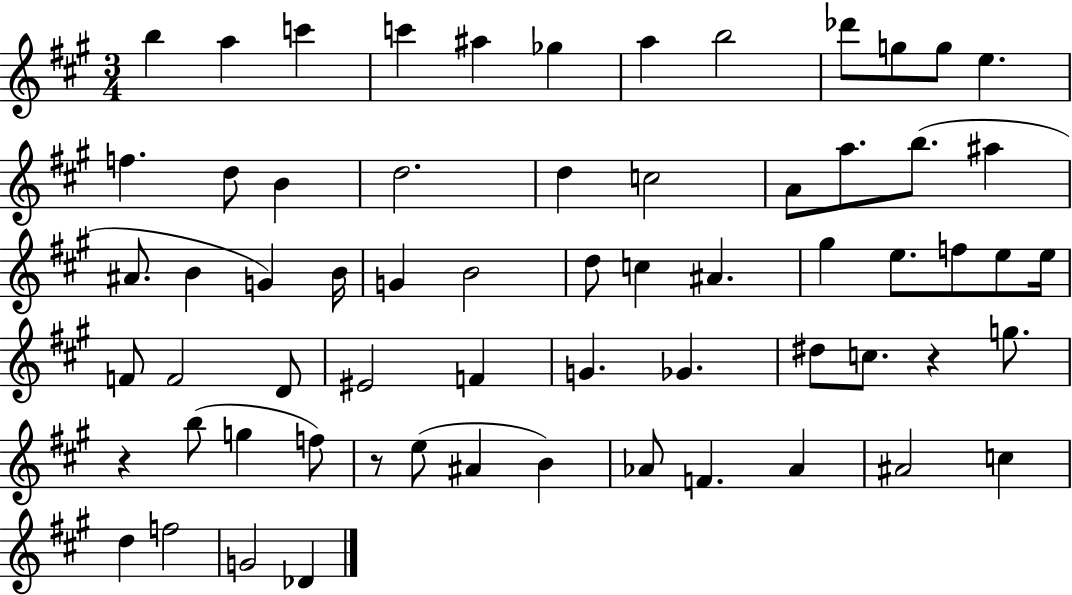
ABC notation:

X:1
T:
M:3/4
L:1/8
K:A
b2 a2 =c'2 | =c'2 ^a2 _g2 | a2 b4 | _d' =g =g e3 |
=f3 d B2 | d6 | d2 =c4 | A a3/2 (b3/2 ^a2 |
^A3/2 B2 =G2) B/2 | =G2 B4 | d =c2 ^A3 | g2 e3/2 =f e e/2 |
=F =F4 D | ^E4 =F2 | =G3 _G3 | ^d =c3/2 z2 =g3/2 |
z2 (b =g2 =f) | z (e ^A2 B2) | _A =F3 _A2 | ^A4 =c2 |
d2 =f4 | =G4 _D2 |]